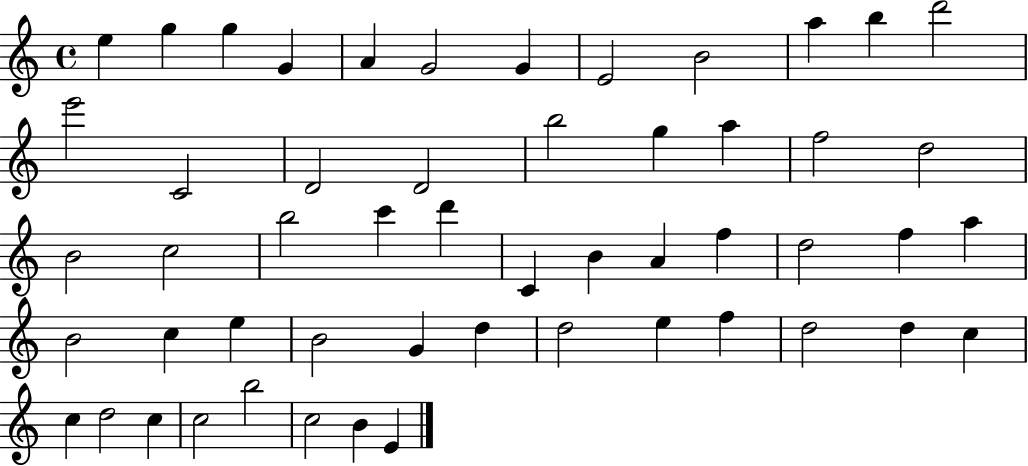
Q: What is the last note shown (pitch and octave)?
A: E4